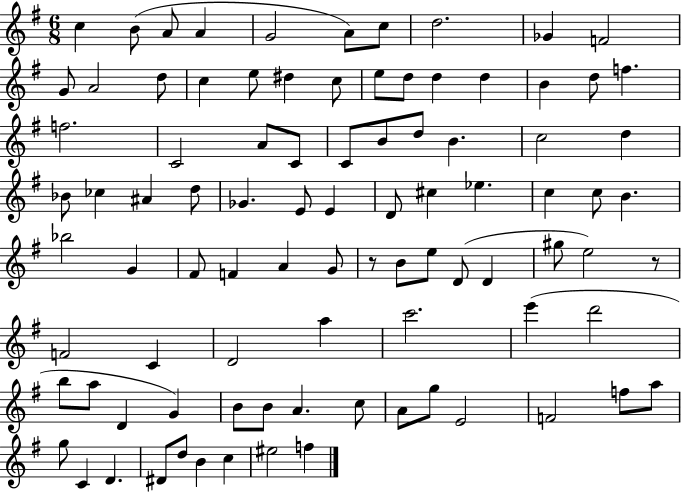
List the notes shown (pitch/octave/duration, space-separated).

C5/q B4/e A4/e A4/q G4/h A4/e C5/e D5/h. Gb4/q F4/h G4/e A4/h D5/e C5/q E5/e D#5/q C5/e E5/e D5/e D5/q D5/q B4/q D5/e F5/q. F5/h. C4/h A4/e C4/e C4/e B4/e D5/e B4/q. C5/h D5/q Bb4/e Cb5/q A#4/q D5/e Gb4/q. E4/e E4/q D4/e C#5/q Eb5/q. C5/q C5/e B4/q. Bb5/h G4/q F#4/e F4/q A4/q G4/e R/e B4/e E5/e D4/e D4/q G#5/e E5/h R/e F4/h C4/q D4/h A5/q C6/h. E6/q D6/h B5/e A5/e D4/q G4/q B4/e B4/e A4/q. C5/e A4/e G5/e E4/h F4/h F5/e A5/e G5/e C4/q D4/q. D#4/e D5/e B4/q C5/q E#5/h F5/q